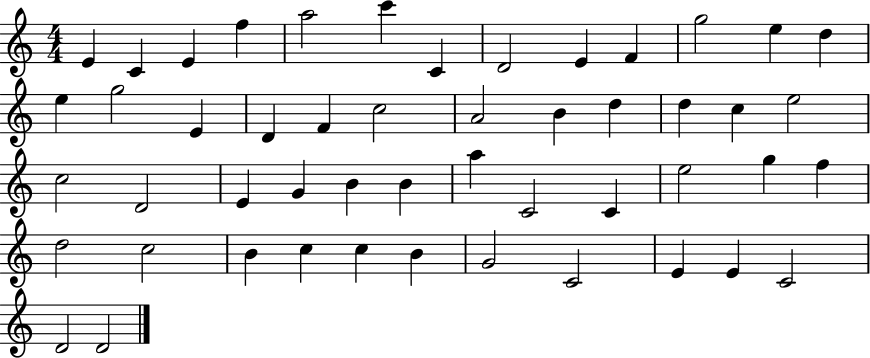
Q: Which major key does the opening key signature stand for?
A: C major